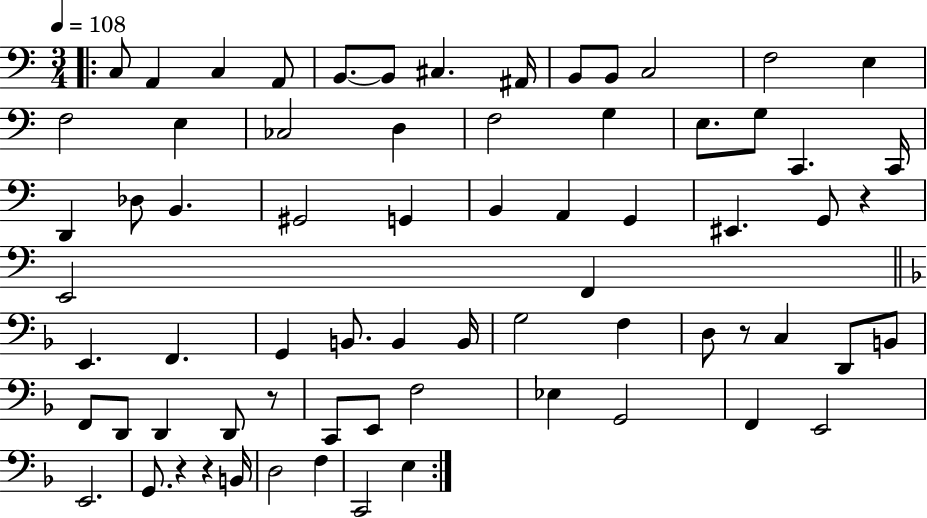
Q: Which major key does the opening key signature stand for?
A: C major